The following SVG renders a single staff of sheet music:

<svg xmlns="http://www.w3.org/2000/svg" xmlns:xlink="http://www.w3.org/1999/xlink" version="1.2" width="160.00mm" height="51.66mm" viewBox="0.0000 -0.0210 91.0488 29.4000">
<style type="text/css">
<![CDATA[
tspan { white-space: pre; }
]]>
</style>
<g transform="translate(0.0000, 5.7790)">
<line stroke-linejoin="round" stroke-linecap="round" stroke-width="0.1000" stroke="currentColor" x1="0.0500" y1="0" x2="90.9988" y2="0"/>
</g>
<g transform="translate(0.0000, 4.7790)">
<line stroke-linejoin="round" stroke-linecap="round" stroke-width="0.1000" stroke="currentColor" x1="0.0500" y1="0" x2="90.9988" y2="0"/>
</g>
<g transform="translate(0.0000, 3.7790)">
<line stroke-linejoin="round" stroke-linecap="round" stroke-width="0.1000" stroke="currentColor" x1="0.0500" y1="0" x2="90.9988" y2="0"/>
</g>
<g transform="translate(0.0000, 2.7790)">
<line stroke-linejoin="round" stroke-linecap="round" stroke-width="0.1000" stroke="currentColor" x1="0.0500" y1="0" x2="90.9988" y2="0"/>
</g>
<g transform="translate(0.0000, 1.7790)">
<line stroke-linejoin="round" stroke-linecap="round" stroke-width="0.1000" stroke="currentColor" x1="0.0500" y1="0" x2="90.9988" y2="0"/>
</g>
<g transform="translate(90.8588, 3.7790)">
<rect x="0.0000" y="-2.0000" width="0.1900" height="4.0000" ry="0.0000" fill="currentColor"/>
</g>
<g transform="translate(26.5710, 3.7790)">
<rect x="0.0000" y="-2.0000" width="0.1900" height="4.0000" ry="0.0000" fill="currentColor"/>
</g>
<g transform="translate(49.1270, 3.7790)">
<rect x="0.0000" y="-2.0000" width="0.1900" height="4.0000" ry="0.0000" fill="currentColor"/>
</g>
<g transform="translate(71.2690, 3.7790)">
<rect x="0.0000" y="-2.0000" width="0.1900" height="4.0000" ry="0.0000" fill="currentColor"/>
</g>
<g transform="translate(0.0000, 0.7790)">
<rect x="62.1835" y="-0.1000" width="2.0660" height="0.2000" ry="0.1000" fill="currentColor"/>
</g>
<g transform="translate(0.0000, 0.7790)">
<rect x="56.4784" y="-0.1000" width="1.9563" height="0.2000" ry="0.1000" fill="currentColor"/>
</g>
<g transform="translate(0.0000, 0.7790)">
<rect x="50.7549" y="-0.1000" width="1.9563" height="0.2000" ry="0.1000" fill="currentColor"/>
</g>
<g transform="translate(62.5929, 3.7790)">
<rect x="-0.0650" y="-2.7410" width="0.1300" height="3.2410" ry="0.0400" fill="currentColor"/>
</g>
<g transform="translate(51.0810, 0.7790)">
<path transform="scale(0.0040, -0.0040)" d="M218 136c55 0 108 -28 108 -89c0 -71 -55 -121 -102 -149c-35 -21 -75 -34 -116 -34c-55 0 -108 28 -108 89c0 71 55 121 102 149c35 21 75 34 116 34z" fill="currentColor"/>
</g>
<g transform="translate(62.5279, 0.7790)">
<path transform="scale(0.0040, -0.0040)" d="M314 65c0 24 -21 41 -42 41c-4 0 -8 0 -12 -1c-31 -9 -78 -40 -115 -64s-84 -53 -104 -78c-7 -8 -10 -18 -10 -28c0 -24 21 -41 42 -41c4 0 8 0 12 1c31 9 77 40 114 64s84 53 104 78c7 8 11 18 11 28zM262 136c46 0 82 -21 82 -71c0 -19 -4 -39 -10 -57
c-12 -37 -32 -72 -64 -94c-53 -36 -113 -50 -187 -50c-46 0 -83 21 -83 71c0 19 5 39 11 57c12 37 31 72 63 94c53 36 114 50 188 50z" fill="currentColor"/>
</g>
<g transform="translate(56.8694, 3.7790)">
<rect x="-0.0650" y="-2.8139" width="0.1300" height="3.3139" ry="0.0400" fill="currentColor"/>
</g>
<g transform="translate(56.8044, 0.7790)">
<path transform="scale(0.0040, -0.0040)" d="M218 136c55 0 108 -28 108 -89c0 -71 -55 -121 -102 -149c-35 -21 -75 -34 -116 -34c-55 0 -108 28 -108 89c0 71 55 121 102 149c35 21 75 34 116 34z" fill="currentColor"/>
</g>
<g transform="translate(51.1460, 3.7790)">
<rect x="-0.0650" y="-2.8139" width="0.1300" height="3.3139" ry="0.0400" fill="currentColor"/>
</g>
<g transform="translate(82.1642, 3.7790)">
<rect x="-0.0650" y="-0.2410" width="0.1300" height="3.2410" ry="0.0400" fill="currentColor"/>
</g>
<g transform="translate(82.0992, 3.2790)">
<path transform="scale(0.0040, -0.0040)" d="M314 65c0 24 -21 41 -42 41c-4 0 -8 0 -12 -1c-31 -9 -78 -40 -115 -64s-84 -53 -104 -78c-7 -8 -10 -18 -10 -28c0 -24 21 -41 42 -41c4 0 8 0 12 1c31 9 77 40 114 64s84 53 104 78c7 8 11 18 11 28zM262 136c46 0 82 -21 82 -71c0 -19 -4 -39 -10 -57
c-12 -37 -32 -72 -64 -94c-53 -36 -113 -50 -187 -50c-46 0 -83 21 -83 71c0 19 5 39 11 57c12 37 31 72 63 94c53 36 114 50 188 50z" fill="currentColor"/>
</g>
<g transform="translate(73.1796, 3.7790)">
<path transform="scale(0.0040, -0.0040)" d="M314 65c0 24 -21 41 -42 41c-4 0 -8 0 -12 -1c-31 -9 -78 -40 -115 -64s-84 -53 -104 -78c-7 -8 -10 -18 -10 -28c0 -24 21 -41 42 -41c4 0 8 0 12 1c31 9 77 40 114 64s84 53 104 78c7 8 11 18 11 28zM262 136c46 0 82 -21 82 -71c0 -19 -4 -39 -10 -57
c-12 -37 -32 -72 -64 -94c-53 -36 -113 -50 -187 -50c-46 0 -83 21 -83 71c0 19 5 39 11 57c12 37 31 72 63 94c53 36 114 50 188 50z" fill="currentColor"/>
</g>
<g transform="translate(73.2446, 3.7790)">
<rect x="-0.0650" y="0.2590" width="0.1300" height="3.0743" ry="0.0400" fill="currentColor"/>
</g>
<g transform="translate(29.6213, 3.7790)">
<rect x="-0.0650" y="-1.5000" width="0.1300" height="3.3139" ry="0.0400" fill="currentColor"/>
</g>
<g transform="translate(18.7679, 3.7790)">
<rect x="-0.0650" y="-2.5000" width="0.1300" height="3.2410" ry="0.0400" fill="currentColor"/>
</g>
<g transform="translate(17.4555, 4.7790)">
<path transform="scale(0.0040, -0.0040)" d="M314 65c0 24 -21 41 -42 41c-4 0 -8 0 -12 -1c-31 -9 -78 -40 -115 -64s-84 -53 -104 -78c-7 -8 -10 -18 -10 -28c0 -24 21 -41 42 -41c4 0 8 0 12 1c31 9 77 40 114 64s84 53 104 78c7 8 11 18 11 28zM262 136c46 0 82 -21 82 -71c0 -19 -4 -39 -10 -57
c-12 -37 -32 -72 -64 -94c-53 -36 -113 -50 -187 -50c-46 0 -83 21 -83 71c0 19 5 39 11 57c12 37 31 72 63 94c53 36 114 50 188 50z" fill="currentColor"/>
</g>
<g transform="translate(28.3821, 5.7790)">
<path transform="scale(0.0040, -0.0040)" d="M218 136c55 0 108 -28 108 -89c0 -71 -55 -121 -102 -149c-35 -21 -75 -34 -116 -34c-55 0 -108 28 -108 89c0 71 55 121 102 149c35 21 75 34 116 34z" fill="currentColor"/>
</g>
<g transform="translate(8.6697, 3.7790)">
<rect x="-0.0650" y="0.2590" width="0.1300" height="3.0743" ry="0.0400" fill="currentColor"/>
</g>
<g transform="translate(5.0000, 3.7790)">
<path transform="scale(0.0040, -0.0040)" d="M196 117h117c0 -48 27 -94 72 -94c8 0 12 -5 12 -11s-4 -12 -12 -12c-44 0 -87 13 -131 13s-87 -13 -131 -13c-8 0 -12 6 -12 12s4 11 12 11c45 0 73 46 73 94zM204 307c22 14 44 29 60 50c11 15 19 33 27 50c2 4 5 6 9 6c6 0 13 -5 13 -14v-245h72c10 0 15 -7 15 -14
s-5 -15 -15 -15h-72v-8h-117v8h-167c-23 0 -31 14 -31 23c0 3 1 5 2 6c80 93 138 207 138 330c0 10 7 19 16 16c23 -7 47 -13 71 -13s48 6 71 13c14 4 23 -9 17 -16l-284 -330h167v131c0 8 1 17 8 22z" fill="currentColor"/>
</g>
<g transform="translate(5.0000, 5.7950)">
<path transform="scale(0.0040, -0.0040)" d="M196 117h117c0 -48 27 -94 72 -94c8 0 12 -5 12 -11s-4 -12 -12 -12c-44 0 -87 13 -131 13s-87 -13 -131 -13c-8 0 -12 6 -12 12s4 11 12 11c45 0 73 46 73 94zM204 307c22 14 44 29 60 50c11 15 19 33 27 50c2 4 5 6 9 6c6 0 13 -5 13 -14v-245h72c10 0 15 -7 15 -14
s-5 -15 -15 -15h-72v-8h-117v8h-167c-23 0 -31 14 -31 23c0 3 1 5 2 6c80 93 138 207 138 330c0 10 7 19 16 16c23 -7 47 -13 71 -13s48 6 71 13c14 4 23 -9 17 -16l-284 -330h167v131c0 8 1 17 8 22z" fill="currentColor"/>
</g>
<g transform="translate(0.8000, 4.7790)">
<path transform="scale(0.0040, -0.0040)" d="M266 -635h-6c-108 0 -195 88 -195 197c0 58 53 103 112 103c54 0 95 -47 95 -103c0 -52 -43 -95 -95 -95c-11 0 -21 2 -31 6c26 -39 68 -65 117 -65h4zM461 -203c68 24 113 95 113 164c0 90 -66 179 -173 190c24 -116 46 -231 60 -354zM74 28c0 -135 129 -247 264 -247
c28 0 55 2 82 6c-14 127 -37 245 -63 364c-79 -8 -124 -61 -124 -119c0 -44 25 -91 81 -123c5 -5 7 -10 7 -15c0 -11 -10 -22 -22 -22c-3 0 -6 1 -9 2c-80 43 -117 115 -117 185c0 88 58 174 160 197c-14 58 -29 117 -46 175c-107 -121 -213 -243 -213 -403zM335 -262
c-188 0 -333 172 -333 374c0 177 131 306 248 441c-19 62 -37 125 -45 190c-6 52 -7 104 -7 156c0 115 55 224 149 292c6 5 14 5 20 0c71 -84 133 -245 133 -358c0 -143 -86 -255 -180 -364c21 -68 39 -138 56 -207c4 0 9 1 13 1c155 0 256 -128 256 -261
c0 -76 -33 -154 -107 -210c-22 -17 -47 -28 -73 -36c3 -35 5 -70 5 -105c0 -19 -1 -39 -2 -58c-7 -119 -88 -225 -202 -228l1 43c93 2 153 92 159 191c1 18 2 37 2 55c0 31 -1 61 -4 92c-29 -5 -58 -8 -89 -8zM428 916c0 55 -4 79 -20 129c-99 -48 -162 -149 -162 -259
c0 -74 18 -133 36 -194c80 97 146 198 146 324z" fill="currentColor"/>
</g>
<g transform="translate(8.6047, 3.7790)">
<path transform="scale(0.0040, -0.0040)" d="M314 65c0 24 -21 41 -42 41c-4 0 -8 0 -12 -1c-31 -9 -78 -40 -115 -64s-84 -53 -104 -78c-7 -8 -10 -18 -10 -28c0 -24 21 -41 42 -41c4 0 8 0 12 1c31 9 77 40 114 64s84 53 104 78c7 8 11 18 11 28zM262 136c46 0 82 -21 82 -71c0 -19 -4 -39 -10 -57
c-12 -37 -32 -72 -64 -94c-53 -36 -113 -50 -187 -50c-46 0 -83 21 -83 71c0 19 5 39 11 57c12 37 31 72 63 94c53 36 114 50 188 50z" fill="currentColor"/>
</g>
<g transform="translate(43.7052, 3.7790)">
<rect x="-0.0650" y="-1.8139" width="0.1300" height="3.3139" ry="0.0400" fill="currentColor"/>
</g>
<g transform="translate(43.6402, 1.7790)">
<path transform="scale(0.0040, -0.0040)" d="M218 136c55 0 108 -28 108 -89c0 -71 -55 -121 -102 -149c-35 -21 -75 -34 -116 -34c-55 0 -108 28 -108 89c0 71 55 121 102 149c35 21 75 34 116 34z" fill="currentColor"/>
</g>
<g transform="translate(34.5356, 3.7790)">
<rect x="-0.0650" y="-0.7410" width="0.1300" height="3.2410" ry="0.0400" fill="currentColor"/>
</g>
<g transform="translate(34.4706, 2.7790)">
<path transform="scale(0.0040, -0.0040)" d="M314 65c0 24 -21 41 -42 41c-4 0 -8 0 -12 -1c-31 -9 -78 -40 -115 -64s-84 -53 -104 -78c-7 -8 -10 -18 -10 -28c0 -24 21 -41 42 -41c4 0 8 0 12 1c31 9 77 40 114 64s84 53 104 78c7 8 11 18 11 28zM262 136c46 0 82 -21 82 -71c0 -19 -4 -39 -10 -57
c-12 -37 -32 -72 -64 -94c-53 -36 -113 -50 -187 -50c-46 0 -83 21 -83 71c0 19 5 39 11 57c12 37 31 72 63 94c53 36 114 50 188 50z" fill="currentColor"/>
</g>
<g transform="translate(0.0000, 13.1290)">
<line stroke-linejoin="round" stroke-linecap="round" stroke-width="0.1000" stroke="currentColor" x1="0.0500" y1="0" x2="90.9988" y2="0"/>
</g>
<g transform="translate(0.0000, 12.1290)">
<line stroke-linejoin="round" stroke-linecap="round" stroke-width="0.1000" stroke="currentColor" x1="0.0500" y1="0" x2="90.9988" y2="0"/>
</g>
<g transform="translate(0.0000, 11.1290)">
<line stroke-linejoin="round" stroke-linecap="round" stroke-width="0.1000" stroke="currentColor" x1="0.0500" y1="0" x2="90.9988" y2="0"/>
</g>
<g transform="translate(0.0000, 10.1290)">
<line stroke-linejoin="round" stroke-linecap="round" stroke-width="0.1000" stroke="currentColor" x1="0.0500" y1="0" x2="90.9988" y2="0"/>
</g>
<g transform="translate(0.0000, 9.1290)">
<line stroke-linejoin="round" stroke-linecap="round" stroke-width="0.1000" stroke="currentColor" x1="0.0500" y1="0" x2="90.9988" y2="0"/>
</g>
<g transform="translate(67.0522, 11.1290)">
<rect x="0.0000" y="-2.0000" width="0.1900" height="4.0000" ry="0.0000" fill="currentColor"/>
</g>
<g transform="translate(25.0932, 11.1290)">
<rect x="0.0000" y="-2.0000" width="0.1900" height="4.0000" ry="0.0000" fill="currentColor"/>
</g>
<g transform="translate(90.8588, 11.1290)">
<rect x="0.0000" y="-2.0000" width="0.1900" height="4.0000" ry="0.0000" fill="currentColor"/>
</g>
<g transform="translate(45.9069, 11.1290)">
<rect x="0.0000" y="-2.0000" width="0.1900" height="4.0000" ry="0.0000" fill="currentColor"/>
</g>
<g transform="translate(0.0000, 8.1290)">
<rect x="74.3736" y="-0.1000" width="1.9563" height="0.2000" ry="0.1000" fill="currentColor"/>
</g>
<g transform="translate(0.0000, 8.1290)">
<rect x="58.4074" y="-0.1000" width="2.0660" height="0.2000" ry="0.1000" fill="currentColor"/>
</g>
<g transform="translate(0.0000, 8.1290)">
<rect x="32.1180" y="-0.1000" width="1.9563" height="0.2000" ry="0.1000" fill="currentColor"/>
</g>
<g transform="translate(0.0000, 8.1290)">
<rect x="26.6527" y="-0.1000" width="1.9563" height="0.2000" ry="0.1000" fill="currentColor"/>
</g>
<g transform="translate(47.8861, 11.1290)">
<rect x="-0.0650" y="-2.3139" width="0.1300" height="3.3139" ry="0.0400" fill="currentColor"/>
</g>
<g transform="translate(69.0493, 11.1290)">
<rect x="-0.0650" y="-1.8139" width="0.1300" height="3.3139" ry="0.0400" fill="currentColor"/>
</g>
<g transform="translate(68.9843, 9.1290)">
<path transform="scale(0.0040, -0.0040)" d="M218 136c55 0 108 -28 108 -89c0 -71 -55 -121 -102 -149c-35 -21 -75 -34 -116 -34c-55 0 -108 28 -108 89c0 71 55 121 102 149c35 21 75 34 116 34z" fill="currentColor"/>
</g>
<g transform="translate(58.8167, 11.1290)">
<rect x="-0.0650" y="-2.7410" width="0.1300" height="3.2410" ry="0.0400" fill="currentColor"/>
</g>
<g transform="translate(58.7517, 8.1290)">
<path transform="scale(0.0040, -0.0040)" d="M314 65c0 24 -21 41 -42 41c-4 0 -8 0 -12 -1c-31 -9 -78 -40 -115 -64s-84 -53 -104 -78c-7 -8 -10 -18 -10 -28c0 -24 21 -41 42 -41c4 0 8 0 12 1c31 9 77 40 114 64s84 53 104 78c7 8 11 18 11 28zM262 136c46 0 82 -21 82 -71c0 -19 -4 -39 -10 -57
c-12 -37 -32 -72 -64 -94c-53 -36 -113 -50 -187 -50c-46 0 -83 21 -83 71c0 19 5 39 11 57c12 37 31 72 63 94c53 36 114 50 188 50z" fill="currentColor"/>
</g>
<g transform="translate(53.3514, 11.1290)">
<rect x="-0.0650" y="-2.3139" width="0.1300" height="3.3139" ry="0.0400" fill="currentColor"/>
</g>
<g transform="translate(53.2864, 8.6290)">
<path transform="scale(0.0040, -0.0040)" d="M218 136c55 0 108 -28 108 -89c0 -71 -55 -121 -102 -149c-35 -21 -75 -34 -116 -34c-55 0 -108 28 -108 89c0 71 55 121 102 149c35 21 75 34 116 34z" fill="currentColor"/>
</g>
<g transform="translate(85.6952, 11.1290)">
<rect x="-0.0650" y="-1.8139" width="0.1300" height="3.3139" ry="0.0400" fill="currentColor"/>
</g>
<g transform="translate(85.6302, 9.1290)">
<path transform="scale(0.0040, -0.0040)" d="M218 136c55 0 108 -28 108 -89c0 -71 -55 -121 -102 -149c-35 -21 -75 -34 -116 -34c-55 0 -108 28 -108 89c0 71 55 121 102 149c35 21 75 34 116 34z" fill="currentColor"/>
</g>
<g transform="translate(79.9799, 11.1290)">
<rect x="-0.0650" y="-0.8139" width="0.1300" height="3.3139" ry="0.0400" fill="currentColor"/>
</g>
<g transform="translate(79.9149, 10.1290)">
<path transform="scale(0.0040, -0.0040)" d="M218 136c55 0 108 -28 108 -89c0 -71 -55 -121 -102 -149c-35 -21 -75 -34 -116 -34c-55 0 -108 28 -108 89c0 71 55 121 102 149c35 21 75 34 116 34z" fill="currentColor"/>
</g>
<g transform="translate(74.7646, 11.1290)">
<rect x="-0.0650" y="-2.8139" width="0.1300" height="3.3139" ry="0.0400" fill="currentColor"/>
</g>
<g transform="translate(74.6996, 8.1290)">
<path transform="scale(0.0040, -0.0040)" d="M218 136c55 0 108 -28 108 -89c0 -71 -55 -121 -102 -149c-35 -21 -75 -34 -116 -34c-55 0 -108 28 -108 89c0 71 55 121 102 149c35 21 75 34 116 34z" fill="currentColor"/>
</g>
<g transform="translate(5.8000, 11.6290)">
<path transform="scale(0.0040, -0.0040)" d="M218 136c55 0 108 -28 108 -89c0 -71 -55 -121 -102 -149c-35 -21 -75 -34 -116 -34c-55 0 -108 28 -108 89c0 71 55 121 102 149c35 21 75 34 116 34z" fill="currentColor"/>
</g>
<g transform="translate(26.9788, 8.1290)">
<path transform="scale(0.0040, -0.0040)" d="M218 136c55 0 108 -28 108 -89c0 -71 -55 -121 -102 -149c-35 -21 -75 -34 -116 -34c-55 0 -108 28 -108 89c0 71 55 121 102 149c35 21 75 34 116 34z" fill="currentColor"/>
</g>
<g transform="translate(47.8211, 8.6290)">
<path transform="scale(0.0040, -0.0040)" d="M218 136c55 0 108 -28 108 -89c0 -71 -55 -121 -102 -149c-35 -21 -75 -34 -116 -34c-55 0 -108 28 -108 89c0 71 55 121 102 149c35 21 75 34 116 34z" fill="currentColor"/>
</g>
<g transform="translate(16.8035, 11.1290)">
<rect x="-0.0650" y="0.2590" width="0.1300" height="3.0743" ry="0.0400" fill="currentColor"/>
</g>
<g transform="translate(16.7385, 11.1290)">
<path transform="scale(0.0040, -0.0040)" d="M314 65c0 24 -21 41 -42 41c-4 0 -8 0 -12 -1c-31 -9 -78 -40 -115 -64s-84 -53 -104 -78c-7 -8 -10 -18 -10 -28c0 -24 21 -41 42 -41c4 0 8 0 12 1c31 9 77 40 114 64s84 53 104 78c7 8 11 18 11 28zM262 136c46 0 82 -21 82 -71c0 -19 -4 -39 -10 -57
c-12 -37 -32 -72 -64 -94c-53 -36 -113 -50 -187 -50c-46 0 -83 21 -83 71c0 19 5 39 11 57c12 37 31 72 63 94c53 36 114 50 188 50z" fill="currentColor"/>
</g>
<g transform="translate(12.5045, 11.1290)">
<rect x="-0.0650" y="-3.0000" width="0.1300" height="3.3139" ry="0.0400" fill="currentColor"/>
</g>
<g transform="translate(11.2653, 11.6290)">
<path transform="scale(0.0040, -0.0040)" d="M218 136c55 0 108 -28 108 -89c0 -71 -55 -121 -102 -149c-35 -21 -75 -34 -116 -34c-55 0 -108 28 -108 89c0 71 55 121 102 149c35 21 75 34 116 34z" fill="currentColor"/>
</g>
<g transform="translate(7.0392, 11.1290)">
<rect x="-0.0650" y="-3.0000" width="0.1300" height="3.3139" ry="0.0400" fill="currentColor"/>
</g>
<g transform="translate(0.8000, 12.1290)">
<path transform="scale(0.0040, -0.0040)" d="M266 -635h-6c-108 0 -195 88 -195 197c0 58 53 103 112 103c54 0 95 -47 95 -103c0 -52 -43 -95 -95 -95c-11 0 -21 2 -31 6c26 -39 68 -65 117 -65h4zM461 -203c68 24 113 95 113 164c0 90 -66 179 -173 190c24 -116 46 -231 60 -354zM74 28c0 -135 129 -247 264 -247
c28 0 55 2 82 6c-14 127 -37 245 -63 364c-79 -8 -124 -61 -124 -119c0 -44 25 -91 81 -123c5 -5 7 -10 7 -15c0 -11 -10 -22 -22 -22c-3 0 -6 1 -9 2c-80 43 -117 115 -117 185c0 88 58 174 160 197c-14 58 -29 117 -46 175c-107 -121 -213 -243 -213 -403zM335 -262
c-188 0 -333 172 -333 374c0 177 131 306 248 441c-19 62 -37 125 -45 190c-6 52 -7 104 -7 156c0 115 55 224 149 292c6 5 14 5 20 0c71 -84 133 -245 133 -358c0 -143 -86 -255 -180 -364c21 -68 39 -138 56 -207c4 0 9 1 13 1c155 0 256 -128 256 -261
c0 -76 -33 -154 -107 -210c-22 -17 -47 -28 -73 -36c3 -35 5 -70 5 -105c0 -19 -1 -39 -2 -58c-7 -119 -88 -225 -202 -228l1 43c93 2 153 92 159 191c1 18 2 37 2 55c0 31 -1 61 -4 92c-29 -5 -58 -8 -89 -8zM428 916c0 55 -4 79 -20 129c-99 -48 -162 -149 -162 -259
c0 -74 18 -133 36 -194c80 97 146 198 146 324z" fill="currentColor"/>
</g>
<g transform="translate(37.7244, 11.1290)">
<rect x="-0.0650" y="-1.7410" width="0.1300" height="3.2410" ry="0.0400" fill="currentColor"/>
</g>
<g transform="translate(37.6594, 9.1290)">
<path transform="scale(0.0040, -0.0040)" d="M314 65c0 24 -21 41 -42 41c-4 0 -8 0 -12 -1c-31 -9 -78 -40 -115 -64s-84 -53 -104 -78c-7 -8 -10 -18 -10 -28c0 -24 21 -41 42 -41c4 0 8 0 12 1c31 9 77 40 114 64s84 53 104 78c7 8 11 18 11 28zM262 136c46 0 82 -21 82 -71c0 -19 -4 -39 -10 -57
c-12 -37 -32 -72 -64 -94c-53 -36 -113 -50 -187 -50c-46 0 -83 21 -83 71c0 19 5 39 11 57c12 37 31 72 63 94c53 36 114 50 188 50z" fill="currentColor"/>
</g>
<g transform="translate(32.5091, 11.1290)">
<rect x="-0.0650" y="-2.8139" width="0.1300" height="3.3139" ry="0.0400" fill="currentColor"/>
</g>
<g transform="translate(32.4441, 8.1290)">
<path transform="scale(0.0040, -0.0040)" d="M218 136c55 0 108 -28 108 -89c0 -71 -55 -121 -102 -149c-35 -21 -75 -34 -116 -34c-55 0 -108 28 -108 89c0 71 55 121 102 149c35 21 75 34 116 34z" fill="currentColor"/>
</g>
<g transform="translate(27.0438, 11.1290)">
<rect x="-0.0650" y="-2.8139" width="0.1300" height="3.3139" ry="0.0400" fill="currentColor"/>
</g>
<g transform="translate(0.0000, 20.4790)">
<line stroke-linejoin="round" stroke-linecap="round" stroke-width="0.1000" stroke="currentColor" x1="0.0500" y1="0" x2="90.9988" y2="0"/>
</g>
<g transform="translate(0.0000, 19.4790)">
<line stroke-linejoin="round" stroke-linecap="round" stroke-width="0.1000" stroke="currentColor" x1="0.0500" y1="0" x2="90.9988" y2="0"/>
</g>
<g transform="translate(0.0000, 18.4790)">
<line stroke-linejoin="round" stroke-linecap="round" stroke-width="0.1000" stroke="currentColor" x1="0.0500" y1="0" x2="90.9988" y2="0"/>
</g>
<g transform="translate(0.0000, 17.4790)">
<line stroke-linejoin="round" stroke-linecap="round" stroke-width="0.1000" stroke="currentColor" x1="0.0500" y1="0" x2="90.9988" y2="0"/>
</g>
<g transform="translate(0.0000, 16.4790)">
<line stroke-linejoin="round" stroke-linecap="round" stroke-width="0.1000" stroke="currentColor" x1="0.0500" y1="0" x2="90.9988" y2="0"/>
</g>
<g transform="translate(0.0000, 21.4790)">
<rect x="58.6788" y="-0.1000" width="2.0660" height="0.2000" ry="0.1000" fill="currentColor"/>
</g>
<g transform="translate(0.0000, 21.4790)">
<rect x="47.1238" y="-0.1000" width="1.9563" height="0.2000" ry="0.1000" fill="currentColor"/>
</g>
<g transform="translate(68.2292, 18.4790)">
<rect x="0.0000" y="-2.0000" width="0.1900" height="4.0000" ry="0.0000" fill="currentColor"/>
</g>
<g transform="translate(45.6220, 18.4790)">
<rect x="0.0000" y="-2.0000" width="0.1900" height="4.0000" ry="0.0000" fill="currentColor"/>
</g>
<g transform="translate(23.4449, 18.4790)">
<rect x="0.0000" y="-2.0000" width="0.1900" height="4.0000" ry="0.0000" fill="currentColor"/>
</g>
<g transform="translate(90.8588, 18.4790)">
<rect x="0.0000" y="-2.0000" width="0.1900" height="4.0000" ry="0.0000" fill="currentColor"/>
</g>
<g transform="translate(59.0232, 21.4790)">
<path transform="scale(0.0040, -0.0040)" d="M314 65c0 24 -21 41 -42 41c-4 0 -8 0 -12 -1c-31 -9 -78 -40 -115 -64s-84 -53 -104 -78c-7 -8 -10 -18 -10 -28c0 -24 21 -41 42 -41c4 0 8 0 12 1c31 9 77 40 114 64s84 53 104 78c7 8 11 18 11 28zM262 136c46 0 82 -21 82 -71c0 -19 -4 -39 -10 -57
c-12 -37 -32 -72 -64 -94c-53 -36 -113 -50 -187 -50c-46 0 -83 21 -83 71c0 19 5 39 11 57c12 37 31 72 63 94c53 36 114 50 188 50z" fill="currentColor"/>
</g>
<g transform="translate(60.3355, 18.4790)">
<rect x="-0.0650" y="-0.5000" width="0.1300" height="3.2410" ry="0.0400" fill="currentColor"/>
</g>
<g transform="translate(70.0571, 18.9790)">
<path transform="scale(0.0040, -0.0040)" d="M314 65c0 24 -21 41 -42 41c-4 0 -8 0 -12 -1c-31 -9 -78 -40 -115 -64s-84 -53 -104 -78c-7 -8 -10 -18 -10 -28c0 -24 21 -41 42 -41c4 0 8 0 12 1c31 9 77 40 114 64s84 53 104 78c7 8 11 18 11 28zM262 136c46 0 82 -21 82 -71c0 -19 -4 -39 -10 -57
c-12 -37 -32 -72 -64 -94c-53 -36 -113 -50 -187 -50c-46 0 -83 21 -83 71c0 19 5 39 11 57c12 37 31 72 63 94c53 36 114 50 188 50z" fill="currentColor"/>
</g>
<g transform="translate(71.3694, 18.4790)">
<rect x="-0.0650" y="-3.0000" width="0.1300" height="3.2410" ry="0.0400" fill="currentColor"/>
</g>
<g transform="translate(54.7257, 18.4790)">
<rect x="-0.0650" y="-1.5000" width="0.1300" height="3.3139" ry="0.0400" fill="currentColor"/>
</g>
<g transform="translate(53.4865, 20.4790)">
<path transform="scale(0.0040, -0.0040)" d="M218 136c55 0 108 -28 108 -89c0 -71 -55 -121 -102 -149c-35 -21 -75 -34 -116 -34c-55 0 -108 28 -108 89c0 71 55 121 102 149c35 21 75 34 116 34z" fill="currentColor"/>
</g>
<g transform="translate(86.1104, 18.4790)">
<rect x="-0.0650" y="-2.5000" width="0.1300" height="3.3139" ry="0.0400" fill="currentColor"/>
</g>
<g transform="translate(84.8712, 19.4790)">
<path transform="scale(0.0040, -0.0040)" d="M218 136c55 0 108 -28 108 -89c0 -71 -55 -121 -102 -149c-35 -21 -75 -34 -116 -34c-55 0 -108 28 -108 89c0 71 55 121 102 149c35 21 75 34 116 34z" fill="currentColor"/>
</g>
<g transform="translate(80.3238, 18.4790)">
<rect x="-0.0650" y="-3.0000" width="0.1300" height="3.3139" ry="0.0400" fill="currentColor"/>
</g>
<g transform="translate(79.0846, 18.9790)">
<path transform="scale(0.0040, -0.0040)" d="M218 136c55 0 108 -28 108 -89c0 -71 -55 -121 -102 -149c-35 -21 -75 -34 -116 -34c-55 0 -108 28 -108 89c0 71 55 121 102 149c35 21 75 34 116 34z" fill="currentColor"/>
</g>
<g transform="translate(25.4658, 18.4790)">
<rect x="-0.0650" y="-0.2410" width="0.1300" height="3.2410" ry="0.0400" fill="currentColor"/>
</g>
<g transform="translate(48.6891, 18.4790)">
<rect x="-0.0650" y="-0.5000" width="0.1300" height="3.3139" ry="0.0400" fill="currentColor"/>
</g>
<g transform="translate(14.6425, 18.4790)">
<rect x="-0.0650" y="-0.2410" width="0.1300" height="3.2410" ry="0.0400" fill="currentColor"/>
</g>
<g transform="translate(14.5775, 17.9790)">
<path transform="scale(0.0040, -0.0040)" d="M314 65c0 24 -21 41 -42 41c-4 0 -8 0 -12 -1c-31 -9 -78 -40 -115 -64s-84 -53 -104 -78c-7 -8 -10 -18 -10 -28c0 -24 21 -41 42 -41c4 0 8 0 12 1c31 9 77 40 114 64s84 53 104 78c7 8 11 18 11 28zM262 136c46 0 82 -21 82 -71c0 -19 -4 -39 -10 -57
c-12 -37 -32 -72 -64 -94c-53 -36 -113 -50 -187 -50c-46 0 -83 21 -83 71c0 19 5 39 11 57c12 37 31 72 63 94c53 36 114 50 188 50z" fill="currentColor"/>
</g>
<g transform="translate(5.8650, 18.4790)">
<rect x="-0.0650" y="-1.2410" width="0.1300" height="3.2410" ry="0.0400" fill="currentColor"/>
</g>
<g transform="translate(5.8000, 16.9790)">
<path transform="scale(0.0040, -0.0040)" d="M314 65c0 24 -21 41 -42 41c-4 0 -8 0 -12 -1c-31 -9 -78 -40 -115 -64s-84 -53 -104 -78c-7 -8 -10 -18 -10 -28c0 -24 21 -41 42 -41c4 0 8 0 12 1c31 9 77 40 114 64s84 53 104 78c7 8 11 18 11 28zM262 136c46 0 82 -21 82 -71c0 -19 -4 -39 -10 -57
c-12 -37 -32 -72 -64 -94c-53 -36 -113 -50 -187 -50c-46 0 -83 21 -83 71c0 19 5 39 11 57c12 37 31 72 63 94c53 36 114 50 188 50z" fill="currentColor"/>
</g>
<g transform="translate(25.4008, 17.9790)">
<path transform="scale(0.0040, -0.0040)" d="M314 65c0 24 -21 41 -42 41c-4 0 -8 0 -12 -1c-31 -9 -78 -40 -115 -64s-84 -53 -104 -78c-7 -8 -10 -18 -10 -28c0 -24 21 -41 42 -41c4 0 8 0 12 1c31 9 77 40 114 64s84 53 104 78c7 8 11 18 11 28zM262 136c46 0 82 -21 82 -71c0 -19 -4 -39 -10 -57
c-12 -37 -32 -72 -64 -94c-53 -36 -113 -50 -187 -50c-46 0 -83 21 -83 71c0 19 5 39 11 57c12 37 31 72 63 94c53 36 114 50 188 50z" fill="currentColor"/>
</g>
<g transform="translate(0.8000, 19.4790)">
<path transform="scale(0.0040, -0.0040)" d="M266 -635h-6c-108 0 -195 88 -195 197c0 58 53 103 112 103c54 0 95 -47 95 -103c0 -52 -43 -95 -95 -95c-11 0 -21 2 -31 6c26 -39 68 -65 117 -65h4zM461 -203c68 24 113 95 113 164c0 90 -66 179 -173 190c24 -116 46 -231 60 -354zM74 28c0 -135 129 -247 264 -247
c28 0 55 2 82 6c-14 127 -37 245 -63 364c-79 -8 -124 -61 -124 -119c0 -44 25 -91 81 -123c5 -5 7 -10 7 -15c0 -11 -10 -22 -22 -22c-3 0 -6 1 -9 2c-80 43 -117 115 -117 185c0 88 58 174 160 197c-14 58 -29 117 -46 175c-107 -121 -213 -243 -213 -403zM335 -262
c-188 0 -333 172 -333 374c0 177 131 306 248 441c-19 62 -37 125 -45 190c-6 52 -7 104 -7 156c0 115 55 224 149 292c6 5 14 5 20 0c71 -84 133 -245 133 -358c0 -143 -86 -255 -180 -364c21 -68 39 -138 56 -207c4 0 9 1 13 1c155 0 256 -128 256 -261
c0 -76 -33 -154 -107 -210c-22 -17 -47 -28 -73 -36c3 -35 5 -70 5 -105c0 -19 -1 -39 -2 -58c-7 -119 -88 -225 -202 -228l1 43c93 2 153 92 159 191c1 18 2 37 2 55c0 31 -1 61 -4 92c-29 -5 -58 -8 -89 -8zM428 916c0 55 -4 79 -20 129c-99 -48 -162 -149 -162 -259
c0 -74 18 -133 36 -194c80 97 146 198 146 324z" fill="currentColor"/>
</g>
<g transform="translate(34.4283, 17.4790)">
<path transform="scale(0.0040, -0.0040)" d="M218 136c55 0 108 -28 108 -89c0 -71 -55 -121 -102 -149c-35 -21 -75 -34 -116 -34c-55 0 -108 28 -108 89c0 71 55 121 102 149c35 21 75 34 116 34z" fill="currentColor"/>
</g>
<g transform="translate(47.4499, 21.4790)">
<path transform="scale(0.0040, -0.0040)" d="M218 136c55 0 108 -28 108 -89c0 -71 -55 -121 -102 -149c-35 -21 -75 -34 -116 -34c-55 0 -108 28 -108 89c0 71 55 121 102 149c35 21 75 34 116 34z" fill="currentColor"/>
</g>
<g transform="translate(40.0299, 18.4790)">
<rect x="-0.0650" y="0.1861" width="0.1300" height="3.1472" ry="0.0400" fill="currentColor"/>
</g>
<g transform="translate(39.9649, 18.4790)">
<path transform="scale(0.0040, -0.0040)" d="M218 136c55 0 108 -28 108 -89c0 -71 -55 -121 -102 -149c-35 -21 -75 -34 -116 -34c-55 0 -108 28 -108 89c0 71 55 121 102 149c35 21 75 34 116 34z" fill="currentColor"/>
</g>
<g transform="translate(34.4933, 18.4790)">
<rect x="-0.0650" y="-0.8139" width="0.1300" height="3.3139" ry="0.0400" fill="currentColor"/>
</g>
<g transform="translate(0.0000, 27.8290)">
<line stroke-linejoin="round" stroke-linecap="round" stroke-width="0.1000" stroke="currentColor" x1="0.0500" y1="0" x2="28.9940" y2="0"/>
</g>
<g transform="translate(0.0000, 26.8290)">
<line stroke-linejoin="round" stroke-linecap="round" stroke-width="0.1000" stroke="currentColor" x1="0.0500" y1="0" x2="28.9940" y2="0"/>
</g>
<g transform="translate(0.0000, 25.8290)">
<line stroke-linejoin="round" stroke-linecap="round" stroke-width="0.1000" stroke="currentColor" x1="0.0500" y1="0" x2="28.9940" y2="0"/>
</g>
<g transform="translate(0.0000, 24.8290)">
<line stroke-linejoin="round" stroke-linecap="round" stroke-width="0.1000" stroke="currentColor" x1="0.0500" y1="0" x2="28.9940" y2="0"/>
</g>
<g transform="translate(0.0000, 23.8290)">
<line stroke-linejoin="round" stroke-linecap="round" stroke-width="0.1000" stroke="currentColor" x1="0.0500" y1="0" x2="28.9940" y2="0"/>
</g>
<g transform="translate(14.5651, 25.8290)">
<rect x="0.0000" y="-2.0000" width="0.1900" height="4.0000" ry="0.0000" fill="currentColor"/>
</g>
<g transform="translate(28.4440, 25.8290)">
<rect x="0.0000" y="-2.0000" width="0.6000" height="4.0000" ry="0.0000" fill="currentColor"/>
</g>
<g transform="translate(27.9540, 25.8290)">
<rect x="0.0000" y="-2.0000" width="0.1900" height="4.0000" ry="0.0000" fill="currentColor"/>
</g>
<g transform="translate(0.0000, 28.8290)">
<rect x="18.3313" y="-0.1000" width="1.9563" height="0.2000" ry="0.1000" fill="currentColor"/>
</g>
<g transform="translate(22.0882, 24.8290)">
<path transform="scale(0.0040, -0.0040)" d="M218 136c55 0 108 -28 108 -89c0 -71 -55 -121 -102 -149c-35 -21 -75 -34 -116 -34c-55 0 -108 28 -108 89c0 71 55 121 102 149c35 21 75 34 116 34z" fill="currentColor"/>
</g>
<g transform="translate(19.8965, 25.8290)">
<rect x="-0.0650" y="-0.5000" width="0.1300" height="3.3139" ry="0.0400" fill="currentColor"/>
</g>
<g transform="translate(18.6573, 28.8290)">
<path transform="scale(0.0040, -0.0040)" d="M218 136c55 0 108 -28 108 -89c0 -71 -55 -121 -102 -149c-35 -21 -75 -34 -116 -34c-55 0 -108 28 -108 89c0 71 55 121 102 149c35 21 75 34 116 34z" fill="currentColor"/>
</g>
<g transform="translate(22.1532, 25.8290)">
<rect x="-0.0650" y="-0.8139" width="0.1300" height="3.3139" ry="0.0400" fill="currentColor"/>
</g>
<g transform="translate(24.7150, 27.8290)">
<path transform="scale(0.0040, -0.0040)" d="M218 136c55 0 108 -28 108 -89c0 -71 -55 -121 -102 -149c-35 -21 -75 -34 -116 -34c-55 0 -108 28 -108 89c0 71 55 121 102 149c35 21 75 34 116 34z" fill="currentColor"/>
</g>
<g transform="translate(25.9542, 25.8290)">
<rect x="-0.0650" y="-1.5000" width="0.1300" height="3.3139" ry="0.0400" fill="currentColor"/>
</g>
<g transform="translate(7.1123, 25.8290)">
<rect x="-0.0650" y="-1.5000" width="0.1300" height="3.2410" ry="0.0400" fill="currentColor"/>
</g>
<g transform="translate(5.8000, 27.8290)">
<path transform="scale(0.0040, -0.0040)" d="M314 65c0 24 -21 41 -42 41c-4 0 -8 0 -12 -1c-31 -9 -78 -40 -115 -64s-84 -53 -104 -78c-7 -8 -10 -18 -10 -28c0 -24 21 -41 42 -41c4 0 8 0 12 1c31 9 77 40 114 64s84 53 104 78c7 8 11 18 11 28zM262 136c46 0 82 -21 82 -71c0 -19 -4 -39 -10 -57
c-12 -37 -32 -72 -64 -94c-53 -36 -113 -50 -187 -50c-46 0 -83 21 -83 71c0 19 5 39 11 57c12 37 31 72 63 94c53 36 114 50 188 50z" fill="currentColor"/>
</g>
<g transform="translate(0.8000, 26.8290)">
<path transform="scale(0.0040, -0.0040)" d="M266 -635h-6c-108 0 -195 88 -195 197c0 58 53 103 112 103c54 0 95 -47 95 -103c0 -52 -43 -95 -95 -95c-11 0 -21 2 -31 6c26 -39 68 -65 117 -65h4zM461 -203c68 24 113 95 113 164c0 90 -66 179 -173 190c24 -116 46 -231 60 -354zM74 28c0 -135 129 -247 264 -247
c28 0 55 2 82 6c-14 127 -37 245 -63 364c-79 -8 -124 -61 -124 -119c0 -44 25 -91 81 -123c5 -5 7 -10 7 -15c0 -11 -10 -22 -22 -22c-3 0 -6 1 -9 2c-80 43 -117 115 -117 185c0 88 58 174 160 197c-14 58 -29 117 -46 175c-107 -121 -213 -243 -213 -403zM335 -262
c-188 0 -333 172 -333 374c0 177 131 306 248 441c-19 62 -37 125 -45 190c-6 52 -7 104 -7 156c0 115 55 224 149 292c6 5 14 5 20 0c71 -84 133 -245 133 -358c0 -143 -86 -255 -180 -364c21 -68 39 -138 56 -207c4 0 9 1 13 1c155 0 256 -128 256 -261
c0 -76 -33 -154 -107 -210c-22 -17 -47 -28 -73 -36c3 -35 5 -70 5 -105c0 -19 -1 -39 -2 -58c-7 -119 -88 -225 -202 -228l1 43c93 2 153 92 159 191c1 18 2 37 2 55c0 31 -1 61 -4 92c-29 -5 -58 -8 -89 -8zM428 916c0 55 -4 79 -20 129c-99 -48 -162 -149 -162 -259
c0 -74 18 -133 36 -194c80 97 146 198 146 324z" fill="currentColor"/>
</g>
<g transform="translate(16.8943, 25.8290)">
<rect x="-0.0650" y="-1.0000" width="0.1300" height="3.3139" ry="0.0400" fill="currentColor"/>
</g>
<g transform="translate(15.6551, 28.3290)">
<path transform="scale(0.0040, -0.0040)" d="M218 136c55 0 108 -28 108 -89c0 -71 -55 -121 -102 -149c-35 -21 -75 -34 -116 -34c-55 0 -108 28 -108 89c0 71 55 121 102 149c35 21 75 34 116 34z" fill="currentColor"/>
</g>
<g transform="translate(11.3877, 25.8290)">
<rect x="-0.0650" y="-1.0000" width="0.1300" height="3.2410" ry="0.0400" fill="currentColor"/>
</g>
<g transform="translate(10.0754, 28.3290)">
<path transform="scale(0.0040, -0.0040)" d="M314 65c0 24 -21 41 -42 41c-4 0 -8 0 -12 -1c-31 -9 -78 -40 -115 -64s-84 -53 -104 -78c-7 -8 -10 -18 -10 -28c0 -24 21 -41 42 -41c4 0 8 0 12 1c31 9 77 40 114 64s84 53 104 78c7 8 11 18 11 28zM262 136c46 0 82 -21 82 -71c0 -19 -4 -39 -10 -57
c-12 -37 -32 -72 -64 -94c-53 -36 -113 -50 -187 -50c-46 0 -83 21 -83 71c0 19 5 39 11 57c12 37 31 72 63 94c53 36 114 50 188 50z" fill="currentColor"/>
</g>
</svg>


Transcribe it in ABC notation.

X:1
T:
M:4/4
L:1/8
K:C
B4 G4 | E2 d4 f2 | a2 a2 a4 | B4 c4 |
A2 A2 B4 | a2 a2 f4 | g2 g2 a4 | f2 a2 d2 f2 |
e4 c4 | c4 d2 B2 | C2 E2 C4 | A4 A2 G2 |
E4 D4 | D2 C2 d2 E2 |]